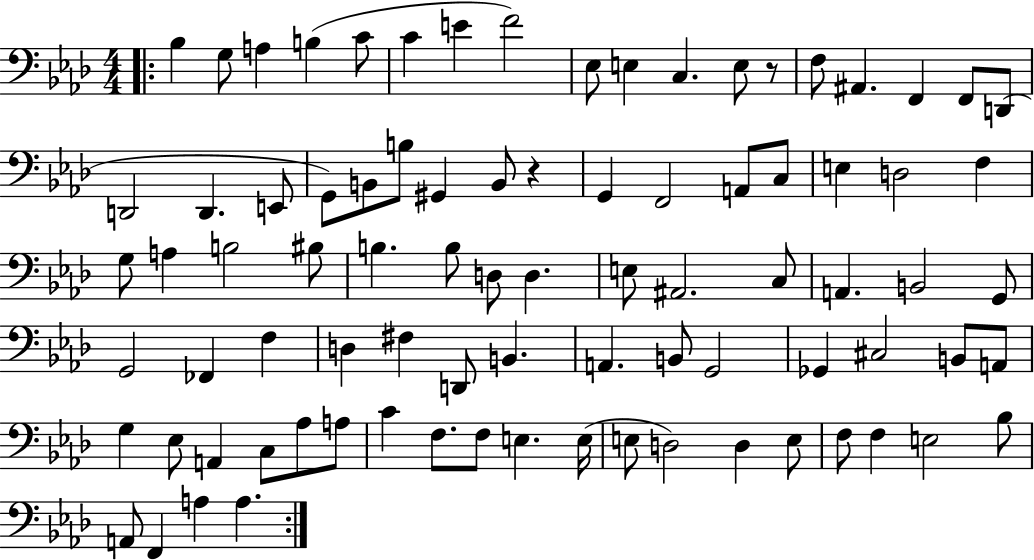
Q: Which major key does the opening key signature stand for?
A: Ab major